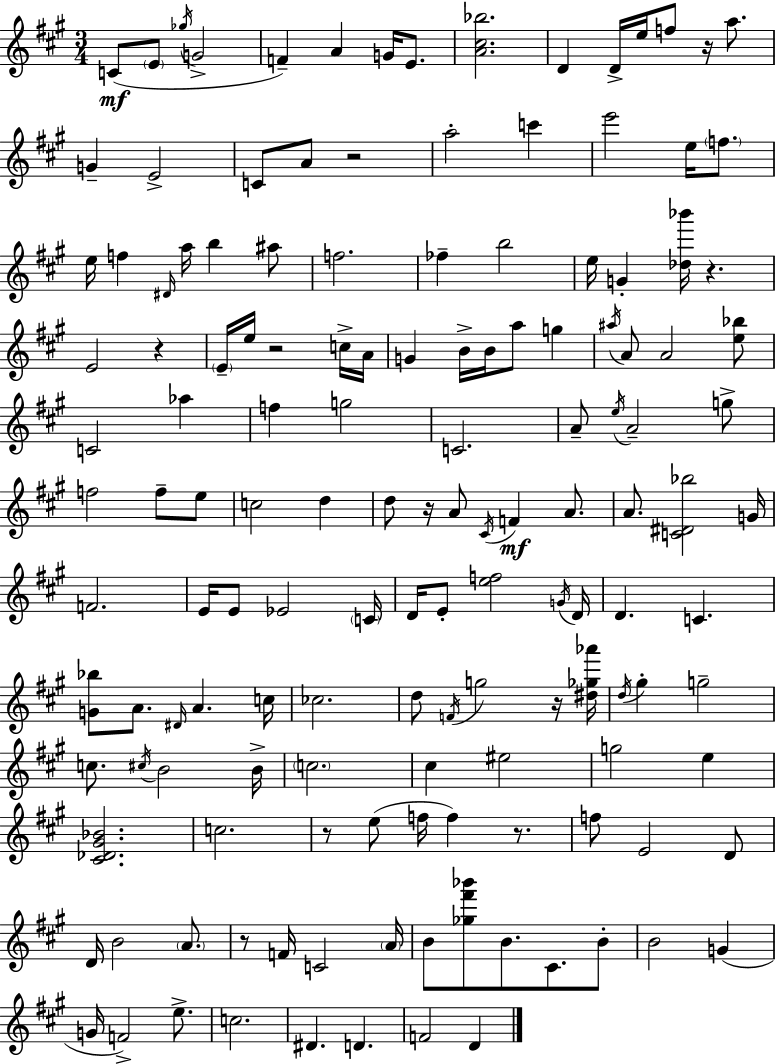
X:1
T:
M:3/4
L:1/8
K:A
(!mf!=C E {/_g/2} !accent!=G4 | !tenuto!=F2) A2 =G/2 E3/2 | [Ac_b]6 | D2 !accent!D/2 e/2 =f z/2 a3/2 |
!tenuto!=G2 !accent!E4 | =C A z4 | .a4 =c'2 | e'4 e/2 =f3/2 |
e/2 =f2 {^D/2} a/2 b2 ^a | =f6 | !tenuto!_f2 b4 | e/2 .=G2 [_d_b']/2 z3 |
E4 z2 | !tenuto!E/2 e/2 z4 !accent!=c/2 A/2 | =G2 !accent!B/2 B/2 a =g2 | {/^a/2} =A =A4 [e_b] |
=C4 _a2 | =f2 =g4 | =C6 | !tenuto!A {/e/2} !tenuto!A4 !accent!=g |
=f4 !tenuto!=f e | =c4 d2 | d z/2 A {/C/2} !mf!=F2 A3/2 | A3/2 [=C^D_b]4 =G/2 |
=F6 | E/2 E _E4 =C/2 | D/2 .E [e=f]4 {/=G/2} D/2 | D3 =C3 |
[=G_b] A3/2 {^D/2} A3 =c/2 | _c6 | d {/=F/2} =g4 z/2 [^d_g_a']/2 | {/d/2} .g2 !tenuto!=g4 |
=c3/2 {/^c/2} B4 !accent!B/2 | =c6 | c2 ^e4 | =g4 e2 |
[C_DG_B]6 | =c6 | z (e =f/2 =f2) z3/2 | =f E4 D |
D/2 B4 A3/2 | z =F/2 =C4 A/2 | B [_gf'_b'] =B3/2 C3/2 .=B | B4 (=G2 |
=G/2 !accent!=F4) !accent!e3/2 | =c6 | ^D3 =D3 | =F4 D2 |]